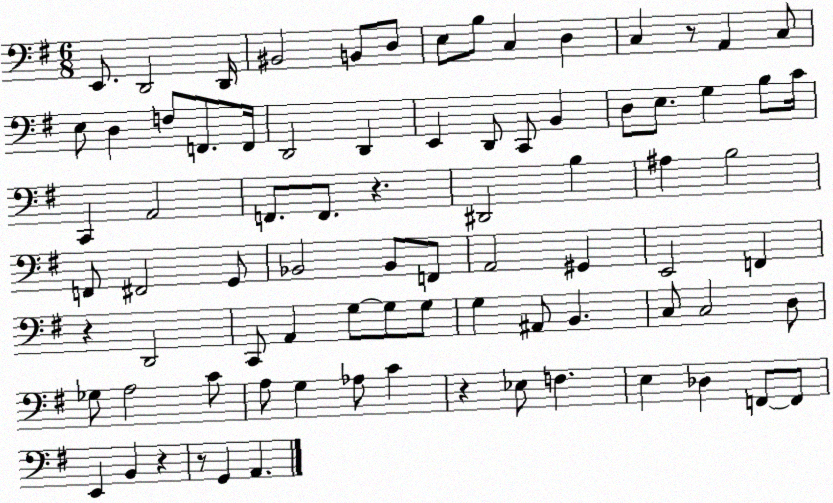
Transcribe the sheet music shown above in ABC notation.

X:1
T:
M:6/8
L:1/8
K:G clef=bass
E,,3/2 D,,4 D,,/2 | ^B,,4 =B,, D, | E, B, C,2 D,2 | C,2 z A,,2 C, |
E, D,2 =F, =F,,3/2 =F,,/2 | D,,4 D,,2 | E,,2 D,, C,, B,,2 | D, E,3/2 G,2 B, C/2 |
C,,2 A,,4 | =F,,3/2 =F,,3/2 z3 | ^D,,4 B,2 | ^A,2 B,4 |
=F,, ^F,,4 G,, | _B,,4 _B,, =F,, | A,,4 ^G,,2 | E,,4 =F,,2 |
z2 D,,4 | C,, A,,2 G,- G, G, | G,2 ^A,, B,,3 | C, C,4 D, |
_G, A,4 C | A, G,2 _A, C2 | z2 _E, =F,3 | E,2 _D,2 =F,,- =F,, |
E,,2 B,,2 z2 | z G,,2 A,,3 |]